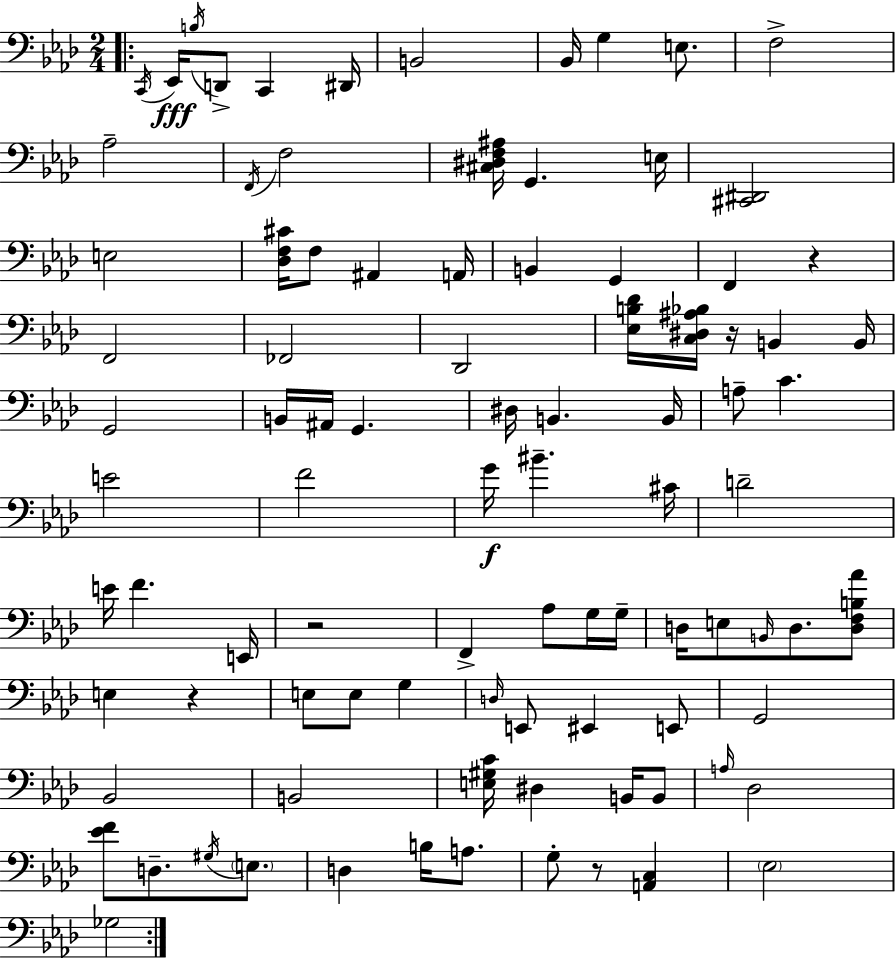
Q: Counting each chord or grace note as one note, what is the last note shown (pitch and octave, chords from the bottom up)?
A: Gb3